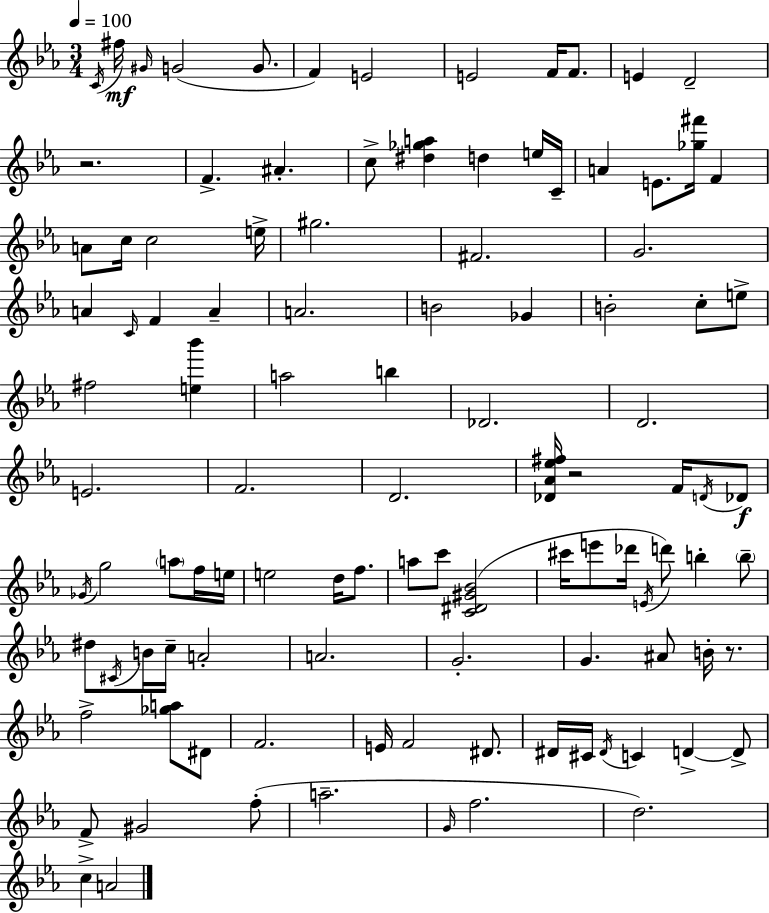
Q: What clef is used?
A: treble